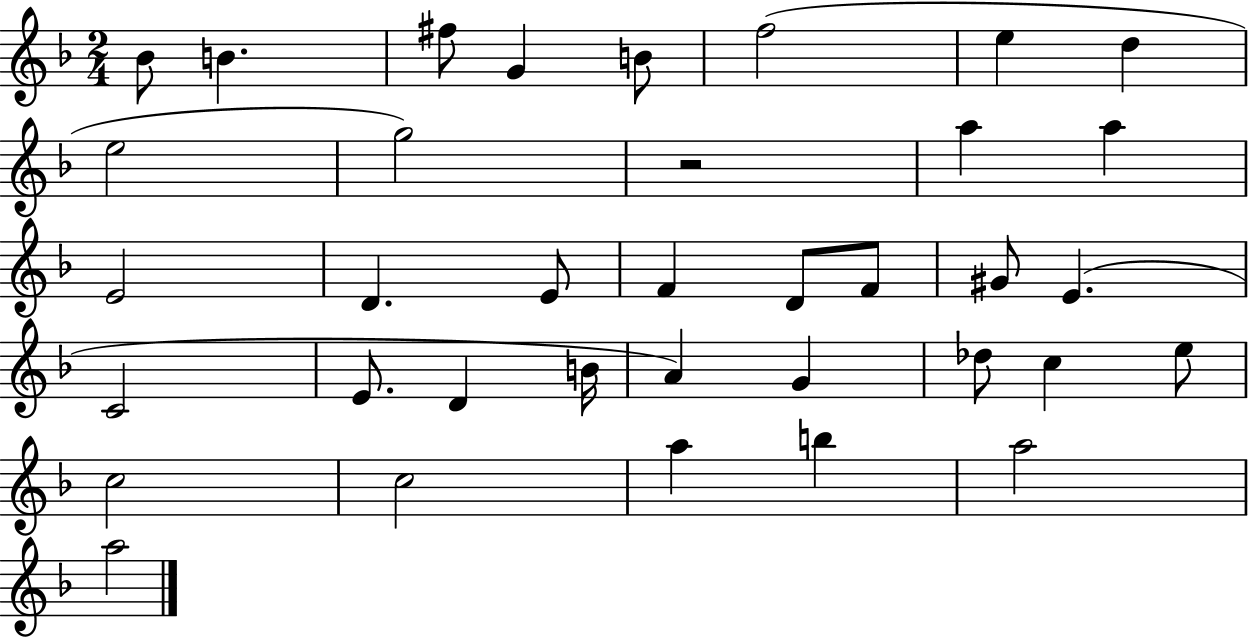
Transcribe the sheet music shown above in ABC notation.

X:1
T:
M:2/4
L:1/8
K:F
B =B3 | ^f G2 =B | (f4 | e2 d2 |
e4 | g4) | z4 | a2 a2 |
E4 | D3 E | F2 D F | ^G (E3 |
C4 | E3/2 D2 =B/2 | A2) G2 | _d c2 e |
c4 | c4 | a2 =b2 | a4 |
a4 |]